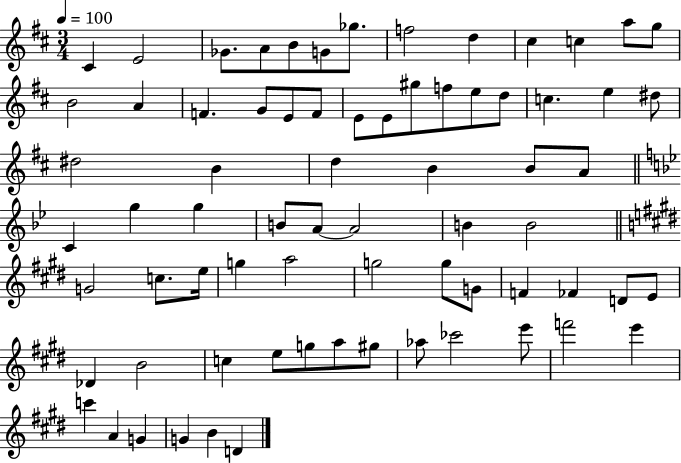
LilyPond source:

{
  \clef treble
  \numericTimeSignature
  \time 3/4
  \key d \major
  \tempo 4 = 100
  cis'4 e'2 | ges'8. a'8 b'8 g'8 ges''8. | f''2 d''4 | cis''4 c''4 a''8 g''8 | \break b'2 a'4 | f'4. g'8 e'8 f'8 | e'8 e'8 gis''8 f''8 e''8 d''8 | c''4. e''4 dis''8 | \break dis''2 b'4 | d''4 b'4 b'8 a'8 | \bar "||" \break \key bes \major c'4 g''4 g''4 | b'8 a'8~ a'2 | b'4 b'2 | \bar "||" \break \key e \major g'2 c''8. e''16 | g''4 a''2 | g''2 g''8 g'8 | f'4 fes'4 d'8 e'8 | \break des'4 b'2 | c''4 e''8 g''8 a''8 gis''8 | aes''8 ces'''2 e'''8 | f'''2 e'''4 | \break c'''4 a'4 g'4 | g'4 b'4 d'4 | \bar "|."
}